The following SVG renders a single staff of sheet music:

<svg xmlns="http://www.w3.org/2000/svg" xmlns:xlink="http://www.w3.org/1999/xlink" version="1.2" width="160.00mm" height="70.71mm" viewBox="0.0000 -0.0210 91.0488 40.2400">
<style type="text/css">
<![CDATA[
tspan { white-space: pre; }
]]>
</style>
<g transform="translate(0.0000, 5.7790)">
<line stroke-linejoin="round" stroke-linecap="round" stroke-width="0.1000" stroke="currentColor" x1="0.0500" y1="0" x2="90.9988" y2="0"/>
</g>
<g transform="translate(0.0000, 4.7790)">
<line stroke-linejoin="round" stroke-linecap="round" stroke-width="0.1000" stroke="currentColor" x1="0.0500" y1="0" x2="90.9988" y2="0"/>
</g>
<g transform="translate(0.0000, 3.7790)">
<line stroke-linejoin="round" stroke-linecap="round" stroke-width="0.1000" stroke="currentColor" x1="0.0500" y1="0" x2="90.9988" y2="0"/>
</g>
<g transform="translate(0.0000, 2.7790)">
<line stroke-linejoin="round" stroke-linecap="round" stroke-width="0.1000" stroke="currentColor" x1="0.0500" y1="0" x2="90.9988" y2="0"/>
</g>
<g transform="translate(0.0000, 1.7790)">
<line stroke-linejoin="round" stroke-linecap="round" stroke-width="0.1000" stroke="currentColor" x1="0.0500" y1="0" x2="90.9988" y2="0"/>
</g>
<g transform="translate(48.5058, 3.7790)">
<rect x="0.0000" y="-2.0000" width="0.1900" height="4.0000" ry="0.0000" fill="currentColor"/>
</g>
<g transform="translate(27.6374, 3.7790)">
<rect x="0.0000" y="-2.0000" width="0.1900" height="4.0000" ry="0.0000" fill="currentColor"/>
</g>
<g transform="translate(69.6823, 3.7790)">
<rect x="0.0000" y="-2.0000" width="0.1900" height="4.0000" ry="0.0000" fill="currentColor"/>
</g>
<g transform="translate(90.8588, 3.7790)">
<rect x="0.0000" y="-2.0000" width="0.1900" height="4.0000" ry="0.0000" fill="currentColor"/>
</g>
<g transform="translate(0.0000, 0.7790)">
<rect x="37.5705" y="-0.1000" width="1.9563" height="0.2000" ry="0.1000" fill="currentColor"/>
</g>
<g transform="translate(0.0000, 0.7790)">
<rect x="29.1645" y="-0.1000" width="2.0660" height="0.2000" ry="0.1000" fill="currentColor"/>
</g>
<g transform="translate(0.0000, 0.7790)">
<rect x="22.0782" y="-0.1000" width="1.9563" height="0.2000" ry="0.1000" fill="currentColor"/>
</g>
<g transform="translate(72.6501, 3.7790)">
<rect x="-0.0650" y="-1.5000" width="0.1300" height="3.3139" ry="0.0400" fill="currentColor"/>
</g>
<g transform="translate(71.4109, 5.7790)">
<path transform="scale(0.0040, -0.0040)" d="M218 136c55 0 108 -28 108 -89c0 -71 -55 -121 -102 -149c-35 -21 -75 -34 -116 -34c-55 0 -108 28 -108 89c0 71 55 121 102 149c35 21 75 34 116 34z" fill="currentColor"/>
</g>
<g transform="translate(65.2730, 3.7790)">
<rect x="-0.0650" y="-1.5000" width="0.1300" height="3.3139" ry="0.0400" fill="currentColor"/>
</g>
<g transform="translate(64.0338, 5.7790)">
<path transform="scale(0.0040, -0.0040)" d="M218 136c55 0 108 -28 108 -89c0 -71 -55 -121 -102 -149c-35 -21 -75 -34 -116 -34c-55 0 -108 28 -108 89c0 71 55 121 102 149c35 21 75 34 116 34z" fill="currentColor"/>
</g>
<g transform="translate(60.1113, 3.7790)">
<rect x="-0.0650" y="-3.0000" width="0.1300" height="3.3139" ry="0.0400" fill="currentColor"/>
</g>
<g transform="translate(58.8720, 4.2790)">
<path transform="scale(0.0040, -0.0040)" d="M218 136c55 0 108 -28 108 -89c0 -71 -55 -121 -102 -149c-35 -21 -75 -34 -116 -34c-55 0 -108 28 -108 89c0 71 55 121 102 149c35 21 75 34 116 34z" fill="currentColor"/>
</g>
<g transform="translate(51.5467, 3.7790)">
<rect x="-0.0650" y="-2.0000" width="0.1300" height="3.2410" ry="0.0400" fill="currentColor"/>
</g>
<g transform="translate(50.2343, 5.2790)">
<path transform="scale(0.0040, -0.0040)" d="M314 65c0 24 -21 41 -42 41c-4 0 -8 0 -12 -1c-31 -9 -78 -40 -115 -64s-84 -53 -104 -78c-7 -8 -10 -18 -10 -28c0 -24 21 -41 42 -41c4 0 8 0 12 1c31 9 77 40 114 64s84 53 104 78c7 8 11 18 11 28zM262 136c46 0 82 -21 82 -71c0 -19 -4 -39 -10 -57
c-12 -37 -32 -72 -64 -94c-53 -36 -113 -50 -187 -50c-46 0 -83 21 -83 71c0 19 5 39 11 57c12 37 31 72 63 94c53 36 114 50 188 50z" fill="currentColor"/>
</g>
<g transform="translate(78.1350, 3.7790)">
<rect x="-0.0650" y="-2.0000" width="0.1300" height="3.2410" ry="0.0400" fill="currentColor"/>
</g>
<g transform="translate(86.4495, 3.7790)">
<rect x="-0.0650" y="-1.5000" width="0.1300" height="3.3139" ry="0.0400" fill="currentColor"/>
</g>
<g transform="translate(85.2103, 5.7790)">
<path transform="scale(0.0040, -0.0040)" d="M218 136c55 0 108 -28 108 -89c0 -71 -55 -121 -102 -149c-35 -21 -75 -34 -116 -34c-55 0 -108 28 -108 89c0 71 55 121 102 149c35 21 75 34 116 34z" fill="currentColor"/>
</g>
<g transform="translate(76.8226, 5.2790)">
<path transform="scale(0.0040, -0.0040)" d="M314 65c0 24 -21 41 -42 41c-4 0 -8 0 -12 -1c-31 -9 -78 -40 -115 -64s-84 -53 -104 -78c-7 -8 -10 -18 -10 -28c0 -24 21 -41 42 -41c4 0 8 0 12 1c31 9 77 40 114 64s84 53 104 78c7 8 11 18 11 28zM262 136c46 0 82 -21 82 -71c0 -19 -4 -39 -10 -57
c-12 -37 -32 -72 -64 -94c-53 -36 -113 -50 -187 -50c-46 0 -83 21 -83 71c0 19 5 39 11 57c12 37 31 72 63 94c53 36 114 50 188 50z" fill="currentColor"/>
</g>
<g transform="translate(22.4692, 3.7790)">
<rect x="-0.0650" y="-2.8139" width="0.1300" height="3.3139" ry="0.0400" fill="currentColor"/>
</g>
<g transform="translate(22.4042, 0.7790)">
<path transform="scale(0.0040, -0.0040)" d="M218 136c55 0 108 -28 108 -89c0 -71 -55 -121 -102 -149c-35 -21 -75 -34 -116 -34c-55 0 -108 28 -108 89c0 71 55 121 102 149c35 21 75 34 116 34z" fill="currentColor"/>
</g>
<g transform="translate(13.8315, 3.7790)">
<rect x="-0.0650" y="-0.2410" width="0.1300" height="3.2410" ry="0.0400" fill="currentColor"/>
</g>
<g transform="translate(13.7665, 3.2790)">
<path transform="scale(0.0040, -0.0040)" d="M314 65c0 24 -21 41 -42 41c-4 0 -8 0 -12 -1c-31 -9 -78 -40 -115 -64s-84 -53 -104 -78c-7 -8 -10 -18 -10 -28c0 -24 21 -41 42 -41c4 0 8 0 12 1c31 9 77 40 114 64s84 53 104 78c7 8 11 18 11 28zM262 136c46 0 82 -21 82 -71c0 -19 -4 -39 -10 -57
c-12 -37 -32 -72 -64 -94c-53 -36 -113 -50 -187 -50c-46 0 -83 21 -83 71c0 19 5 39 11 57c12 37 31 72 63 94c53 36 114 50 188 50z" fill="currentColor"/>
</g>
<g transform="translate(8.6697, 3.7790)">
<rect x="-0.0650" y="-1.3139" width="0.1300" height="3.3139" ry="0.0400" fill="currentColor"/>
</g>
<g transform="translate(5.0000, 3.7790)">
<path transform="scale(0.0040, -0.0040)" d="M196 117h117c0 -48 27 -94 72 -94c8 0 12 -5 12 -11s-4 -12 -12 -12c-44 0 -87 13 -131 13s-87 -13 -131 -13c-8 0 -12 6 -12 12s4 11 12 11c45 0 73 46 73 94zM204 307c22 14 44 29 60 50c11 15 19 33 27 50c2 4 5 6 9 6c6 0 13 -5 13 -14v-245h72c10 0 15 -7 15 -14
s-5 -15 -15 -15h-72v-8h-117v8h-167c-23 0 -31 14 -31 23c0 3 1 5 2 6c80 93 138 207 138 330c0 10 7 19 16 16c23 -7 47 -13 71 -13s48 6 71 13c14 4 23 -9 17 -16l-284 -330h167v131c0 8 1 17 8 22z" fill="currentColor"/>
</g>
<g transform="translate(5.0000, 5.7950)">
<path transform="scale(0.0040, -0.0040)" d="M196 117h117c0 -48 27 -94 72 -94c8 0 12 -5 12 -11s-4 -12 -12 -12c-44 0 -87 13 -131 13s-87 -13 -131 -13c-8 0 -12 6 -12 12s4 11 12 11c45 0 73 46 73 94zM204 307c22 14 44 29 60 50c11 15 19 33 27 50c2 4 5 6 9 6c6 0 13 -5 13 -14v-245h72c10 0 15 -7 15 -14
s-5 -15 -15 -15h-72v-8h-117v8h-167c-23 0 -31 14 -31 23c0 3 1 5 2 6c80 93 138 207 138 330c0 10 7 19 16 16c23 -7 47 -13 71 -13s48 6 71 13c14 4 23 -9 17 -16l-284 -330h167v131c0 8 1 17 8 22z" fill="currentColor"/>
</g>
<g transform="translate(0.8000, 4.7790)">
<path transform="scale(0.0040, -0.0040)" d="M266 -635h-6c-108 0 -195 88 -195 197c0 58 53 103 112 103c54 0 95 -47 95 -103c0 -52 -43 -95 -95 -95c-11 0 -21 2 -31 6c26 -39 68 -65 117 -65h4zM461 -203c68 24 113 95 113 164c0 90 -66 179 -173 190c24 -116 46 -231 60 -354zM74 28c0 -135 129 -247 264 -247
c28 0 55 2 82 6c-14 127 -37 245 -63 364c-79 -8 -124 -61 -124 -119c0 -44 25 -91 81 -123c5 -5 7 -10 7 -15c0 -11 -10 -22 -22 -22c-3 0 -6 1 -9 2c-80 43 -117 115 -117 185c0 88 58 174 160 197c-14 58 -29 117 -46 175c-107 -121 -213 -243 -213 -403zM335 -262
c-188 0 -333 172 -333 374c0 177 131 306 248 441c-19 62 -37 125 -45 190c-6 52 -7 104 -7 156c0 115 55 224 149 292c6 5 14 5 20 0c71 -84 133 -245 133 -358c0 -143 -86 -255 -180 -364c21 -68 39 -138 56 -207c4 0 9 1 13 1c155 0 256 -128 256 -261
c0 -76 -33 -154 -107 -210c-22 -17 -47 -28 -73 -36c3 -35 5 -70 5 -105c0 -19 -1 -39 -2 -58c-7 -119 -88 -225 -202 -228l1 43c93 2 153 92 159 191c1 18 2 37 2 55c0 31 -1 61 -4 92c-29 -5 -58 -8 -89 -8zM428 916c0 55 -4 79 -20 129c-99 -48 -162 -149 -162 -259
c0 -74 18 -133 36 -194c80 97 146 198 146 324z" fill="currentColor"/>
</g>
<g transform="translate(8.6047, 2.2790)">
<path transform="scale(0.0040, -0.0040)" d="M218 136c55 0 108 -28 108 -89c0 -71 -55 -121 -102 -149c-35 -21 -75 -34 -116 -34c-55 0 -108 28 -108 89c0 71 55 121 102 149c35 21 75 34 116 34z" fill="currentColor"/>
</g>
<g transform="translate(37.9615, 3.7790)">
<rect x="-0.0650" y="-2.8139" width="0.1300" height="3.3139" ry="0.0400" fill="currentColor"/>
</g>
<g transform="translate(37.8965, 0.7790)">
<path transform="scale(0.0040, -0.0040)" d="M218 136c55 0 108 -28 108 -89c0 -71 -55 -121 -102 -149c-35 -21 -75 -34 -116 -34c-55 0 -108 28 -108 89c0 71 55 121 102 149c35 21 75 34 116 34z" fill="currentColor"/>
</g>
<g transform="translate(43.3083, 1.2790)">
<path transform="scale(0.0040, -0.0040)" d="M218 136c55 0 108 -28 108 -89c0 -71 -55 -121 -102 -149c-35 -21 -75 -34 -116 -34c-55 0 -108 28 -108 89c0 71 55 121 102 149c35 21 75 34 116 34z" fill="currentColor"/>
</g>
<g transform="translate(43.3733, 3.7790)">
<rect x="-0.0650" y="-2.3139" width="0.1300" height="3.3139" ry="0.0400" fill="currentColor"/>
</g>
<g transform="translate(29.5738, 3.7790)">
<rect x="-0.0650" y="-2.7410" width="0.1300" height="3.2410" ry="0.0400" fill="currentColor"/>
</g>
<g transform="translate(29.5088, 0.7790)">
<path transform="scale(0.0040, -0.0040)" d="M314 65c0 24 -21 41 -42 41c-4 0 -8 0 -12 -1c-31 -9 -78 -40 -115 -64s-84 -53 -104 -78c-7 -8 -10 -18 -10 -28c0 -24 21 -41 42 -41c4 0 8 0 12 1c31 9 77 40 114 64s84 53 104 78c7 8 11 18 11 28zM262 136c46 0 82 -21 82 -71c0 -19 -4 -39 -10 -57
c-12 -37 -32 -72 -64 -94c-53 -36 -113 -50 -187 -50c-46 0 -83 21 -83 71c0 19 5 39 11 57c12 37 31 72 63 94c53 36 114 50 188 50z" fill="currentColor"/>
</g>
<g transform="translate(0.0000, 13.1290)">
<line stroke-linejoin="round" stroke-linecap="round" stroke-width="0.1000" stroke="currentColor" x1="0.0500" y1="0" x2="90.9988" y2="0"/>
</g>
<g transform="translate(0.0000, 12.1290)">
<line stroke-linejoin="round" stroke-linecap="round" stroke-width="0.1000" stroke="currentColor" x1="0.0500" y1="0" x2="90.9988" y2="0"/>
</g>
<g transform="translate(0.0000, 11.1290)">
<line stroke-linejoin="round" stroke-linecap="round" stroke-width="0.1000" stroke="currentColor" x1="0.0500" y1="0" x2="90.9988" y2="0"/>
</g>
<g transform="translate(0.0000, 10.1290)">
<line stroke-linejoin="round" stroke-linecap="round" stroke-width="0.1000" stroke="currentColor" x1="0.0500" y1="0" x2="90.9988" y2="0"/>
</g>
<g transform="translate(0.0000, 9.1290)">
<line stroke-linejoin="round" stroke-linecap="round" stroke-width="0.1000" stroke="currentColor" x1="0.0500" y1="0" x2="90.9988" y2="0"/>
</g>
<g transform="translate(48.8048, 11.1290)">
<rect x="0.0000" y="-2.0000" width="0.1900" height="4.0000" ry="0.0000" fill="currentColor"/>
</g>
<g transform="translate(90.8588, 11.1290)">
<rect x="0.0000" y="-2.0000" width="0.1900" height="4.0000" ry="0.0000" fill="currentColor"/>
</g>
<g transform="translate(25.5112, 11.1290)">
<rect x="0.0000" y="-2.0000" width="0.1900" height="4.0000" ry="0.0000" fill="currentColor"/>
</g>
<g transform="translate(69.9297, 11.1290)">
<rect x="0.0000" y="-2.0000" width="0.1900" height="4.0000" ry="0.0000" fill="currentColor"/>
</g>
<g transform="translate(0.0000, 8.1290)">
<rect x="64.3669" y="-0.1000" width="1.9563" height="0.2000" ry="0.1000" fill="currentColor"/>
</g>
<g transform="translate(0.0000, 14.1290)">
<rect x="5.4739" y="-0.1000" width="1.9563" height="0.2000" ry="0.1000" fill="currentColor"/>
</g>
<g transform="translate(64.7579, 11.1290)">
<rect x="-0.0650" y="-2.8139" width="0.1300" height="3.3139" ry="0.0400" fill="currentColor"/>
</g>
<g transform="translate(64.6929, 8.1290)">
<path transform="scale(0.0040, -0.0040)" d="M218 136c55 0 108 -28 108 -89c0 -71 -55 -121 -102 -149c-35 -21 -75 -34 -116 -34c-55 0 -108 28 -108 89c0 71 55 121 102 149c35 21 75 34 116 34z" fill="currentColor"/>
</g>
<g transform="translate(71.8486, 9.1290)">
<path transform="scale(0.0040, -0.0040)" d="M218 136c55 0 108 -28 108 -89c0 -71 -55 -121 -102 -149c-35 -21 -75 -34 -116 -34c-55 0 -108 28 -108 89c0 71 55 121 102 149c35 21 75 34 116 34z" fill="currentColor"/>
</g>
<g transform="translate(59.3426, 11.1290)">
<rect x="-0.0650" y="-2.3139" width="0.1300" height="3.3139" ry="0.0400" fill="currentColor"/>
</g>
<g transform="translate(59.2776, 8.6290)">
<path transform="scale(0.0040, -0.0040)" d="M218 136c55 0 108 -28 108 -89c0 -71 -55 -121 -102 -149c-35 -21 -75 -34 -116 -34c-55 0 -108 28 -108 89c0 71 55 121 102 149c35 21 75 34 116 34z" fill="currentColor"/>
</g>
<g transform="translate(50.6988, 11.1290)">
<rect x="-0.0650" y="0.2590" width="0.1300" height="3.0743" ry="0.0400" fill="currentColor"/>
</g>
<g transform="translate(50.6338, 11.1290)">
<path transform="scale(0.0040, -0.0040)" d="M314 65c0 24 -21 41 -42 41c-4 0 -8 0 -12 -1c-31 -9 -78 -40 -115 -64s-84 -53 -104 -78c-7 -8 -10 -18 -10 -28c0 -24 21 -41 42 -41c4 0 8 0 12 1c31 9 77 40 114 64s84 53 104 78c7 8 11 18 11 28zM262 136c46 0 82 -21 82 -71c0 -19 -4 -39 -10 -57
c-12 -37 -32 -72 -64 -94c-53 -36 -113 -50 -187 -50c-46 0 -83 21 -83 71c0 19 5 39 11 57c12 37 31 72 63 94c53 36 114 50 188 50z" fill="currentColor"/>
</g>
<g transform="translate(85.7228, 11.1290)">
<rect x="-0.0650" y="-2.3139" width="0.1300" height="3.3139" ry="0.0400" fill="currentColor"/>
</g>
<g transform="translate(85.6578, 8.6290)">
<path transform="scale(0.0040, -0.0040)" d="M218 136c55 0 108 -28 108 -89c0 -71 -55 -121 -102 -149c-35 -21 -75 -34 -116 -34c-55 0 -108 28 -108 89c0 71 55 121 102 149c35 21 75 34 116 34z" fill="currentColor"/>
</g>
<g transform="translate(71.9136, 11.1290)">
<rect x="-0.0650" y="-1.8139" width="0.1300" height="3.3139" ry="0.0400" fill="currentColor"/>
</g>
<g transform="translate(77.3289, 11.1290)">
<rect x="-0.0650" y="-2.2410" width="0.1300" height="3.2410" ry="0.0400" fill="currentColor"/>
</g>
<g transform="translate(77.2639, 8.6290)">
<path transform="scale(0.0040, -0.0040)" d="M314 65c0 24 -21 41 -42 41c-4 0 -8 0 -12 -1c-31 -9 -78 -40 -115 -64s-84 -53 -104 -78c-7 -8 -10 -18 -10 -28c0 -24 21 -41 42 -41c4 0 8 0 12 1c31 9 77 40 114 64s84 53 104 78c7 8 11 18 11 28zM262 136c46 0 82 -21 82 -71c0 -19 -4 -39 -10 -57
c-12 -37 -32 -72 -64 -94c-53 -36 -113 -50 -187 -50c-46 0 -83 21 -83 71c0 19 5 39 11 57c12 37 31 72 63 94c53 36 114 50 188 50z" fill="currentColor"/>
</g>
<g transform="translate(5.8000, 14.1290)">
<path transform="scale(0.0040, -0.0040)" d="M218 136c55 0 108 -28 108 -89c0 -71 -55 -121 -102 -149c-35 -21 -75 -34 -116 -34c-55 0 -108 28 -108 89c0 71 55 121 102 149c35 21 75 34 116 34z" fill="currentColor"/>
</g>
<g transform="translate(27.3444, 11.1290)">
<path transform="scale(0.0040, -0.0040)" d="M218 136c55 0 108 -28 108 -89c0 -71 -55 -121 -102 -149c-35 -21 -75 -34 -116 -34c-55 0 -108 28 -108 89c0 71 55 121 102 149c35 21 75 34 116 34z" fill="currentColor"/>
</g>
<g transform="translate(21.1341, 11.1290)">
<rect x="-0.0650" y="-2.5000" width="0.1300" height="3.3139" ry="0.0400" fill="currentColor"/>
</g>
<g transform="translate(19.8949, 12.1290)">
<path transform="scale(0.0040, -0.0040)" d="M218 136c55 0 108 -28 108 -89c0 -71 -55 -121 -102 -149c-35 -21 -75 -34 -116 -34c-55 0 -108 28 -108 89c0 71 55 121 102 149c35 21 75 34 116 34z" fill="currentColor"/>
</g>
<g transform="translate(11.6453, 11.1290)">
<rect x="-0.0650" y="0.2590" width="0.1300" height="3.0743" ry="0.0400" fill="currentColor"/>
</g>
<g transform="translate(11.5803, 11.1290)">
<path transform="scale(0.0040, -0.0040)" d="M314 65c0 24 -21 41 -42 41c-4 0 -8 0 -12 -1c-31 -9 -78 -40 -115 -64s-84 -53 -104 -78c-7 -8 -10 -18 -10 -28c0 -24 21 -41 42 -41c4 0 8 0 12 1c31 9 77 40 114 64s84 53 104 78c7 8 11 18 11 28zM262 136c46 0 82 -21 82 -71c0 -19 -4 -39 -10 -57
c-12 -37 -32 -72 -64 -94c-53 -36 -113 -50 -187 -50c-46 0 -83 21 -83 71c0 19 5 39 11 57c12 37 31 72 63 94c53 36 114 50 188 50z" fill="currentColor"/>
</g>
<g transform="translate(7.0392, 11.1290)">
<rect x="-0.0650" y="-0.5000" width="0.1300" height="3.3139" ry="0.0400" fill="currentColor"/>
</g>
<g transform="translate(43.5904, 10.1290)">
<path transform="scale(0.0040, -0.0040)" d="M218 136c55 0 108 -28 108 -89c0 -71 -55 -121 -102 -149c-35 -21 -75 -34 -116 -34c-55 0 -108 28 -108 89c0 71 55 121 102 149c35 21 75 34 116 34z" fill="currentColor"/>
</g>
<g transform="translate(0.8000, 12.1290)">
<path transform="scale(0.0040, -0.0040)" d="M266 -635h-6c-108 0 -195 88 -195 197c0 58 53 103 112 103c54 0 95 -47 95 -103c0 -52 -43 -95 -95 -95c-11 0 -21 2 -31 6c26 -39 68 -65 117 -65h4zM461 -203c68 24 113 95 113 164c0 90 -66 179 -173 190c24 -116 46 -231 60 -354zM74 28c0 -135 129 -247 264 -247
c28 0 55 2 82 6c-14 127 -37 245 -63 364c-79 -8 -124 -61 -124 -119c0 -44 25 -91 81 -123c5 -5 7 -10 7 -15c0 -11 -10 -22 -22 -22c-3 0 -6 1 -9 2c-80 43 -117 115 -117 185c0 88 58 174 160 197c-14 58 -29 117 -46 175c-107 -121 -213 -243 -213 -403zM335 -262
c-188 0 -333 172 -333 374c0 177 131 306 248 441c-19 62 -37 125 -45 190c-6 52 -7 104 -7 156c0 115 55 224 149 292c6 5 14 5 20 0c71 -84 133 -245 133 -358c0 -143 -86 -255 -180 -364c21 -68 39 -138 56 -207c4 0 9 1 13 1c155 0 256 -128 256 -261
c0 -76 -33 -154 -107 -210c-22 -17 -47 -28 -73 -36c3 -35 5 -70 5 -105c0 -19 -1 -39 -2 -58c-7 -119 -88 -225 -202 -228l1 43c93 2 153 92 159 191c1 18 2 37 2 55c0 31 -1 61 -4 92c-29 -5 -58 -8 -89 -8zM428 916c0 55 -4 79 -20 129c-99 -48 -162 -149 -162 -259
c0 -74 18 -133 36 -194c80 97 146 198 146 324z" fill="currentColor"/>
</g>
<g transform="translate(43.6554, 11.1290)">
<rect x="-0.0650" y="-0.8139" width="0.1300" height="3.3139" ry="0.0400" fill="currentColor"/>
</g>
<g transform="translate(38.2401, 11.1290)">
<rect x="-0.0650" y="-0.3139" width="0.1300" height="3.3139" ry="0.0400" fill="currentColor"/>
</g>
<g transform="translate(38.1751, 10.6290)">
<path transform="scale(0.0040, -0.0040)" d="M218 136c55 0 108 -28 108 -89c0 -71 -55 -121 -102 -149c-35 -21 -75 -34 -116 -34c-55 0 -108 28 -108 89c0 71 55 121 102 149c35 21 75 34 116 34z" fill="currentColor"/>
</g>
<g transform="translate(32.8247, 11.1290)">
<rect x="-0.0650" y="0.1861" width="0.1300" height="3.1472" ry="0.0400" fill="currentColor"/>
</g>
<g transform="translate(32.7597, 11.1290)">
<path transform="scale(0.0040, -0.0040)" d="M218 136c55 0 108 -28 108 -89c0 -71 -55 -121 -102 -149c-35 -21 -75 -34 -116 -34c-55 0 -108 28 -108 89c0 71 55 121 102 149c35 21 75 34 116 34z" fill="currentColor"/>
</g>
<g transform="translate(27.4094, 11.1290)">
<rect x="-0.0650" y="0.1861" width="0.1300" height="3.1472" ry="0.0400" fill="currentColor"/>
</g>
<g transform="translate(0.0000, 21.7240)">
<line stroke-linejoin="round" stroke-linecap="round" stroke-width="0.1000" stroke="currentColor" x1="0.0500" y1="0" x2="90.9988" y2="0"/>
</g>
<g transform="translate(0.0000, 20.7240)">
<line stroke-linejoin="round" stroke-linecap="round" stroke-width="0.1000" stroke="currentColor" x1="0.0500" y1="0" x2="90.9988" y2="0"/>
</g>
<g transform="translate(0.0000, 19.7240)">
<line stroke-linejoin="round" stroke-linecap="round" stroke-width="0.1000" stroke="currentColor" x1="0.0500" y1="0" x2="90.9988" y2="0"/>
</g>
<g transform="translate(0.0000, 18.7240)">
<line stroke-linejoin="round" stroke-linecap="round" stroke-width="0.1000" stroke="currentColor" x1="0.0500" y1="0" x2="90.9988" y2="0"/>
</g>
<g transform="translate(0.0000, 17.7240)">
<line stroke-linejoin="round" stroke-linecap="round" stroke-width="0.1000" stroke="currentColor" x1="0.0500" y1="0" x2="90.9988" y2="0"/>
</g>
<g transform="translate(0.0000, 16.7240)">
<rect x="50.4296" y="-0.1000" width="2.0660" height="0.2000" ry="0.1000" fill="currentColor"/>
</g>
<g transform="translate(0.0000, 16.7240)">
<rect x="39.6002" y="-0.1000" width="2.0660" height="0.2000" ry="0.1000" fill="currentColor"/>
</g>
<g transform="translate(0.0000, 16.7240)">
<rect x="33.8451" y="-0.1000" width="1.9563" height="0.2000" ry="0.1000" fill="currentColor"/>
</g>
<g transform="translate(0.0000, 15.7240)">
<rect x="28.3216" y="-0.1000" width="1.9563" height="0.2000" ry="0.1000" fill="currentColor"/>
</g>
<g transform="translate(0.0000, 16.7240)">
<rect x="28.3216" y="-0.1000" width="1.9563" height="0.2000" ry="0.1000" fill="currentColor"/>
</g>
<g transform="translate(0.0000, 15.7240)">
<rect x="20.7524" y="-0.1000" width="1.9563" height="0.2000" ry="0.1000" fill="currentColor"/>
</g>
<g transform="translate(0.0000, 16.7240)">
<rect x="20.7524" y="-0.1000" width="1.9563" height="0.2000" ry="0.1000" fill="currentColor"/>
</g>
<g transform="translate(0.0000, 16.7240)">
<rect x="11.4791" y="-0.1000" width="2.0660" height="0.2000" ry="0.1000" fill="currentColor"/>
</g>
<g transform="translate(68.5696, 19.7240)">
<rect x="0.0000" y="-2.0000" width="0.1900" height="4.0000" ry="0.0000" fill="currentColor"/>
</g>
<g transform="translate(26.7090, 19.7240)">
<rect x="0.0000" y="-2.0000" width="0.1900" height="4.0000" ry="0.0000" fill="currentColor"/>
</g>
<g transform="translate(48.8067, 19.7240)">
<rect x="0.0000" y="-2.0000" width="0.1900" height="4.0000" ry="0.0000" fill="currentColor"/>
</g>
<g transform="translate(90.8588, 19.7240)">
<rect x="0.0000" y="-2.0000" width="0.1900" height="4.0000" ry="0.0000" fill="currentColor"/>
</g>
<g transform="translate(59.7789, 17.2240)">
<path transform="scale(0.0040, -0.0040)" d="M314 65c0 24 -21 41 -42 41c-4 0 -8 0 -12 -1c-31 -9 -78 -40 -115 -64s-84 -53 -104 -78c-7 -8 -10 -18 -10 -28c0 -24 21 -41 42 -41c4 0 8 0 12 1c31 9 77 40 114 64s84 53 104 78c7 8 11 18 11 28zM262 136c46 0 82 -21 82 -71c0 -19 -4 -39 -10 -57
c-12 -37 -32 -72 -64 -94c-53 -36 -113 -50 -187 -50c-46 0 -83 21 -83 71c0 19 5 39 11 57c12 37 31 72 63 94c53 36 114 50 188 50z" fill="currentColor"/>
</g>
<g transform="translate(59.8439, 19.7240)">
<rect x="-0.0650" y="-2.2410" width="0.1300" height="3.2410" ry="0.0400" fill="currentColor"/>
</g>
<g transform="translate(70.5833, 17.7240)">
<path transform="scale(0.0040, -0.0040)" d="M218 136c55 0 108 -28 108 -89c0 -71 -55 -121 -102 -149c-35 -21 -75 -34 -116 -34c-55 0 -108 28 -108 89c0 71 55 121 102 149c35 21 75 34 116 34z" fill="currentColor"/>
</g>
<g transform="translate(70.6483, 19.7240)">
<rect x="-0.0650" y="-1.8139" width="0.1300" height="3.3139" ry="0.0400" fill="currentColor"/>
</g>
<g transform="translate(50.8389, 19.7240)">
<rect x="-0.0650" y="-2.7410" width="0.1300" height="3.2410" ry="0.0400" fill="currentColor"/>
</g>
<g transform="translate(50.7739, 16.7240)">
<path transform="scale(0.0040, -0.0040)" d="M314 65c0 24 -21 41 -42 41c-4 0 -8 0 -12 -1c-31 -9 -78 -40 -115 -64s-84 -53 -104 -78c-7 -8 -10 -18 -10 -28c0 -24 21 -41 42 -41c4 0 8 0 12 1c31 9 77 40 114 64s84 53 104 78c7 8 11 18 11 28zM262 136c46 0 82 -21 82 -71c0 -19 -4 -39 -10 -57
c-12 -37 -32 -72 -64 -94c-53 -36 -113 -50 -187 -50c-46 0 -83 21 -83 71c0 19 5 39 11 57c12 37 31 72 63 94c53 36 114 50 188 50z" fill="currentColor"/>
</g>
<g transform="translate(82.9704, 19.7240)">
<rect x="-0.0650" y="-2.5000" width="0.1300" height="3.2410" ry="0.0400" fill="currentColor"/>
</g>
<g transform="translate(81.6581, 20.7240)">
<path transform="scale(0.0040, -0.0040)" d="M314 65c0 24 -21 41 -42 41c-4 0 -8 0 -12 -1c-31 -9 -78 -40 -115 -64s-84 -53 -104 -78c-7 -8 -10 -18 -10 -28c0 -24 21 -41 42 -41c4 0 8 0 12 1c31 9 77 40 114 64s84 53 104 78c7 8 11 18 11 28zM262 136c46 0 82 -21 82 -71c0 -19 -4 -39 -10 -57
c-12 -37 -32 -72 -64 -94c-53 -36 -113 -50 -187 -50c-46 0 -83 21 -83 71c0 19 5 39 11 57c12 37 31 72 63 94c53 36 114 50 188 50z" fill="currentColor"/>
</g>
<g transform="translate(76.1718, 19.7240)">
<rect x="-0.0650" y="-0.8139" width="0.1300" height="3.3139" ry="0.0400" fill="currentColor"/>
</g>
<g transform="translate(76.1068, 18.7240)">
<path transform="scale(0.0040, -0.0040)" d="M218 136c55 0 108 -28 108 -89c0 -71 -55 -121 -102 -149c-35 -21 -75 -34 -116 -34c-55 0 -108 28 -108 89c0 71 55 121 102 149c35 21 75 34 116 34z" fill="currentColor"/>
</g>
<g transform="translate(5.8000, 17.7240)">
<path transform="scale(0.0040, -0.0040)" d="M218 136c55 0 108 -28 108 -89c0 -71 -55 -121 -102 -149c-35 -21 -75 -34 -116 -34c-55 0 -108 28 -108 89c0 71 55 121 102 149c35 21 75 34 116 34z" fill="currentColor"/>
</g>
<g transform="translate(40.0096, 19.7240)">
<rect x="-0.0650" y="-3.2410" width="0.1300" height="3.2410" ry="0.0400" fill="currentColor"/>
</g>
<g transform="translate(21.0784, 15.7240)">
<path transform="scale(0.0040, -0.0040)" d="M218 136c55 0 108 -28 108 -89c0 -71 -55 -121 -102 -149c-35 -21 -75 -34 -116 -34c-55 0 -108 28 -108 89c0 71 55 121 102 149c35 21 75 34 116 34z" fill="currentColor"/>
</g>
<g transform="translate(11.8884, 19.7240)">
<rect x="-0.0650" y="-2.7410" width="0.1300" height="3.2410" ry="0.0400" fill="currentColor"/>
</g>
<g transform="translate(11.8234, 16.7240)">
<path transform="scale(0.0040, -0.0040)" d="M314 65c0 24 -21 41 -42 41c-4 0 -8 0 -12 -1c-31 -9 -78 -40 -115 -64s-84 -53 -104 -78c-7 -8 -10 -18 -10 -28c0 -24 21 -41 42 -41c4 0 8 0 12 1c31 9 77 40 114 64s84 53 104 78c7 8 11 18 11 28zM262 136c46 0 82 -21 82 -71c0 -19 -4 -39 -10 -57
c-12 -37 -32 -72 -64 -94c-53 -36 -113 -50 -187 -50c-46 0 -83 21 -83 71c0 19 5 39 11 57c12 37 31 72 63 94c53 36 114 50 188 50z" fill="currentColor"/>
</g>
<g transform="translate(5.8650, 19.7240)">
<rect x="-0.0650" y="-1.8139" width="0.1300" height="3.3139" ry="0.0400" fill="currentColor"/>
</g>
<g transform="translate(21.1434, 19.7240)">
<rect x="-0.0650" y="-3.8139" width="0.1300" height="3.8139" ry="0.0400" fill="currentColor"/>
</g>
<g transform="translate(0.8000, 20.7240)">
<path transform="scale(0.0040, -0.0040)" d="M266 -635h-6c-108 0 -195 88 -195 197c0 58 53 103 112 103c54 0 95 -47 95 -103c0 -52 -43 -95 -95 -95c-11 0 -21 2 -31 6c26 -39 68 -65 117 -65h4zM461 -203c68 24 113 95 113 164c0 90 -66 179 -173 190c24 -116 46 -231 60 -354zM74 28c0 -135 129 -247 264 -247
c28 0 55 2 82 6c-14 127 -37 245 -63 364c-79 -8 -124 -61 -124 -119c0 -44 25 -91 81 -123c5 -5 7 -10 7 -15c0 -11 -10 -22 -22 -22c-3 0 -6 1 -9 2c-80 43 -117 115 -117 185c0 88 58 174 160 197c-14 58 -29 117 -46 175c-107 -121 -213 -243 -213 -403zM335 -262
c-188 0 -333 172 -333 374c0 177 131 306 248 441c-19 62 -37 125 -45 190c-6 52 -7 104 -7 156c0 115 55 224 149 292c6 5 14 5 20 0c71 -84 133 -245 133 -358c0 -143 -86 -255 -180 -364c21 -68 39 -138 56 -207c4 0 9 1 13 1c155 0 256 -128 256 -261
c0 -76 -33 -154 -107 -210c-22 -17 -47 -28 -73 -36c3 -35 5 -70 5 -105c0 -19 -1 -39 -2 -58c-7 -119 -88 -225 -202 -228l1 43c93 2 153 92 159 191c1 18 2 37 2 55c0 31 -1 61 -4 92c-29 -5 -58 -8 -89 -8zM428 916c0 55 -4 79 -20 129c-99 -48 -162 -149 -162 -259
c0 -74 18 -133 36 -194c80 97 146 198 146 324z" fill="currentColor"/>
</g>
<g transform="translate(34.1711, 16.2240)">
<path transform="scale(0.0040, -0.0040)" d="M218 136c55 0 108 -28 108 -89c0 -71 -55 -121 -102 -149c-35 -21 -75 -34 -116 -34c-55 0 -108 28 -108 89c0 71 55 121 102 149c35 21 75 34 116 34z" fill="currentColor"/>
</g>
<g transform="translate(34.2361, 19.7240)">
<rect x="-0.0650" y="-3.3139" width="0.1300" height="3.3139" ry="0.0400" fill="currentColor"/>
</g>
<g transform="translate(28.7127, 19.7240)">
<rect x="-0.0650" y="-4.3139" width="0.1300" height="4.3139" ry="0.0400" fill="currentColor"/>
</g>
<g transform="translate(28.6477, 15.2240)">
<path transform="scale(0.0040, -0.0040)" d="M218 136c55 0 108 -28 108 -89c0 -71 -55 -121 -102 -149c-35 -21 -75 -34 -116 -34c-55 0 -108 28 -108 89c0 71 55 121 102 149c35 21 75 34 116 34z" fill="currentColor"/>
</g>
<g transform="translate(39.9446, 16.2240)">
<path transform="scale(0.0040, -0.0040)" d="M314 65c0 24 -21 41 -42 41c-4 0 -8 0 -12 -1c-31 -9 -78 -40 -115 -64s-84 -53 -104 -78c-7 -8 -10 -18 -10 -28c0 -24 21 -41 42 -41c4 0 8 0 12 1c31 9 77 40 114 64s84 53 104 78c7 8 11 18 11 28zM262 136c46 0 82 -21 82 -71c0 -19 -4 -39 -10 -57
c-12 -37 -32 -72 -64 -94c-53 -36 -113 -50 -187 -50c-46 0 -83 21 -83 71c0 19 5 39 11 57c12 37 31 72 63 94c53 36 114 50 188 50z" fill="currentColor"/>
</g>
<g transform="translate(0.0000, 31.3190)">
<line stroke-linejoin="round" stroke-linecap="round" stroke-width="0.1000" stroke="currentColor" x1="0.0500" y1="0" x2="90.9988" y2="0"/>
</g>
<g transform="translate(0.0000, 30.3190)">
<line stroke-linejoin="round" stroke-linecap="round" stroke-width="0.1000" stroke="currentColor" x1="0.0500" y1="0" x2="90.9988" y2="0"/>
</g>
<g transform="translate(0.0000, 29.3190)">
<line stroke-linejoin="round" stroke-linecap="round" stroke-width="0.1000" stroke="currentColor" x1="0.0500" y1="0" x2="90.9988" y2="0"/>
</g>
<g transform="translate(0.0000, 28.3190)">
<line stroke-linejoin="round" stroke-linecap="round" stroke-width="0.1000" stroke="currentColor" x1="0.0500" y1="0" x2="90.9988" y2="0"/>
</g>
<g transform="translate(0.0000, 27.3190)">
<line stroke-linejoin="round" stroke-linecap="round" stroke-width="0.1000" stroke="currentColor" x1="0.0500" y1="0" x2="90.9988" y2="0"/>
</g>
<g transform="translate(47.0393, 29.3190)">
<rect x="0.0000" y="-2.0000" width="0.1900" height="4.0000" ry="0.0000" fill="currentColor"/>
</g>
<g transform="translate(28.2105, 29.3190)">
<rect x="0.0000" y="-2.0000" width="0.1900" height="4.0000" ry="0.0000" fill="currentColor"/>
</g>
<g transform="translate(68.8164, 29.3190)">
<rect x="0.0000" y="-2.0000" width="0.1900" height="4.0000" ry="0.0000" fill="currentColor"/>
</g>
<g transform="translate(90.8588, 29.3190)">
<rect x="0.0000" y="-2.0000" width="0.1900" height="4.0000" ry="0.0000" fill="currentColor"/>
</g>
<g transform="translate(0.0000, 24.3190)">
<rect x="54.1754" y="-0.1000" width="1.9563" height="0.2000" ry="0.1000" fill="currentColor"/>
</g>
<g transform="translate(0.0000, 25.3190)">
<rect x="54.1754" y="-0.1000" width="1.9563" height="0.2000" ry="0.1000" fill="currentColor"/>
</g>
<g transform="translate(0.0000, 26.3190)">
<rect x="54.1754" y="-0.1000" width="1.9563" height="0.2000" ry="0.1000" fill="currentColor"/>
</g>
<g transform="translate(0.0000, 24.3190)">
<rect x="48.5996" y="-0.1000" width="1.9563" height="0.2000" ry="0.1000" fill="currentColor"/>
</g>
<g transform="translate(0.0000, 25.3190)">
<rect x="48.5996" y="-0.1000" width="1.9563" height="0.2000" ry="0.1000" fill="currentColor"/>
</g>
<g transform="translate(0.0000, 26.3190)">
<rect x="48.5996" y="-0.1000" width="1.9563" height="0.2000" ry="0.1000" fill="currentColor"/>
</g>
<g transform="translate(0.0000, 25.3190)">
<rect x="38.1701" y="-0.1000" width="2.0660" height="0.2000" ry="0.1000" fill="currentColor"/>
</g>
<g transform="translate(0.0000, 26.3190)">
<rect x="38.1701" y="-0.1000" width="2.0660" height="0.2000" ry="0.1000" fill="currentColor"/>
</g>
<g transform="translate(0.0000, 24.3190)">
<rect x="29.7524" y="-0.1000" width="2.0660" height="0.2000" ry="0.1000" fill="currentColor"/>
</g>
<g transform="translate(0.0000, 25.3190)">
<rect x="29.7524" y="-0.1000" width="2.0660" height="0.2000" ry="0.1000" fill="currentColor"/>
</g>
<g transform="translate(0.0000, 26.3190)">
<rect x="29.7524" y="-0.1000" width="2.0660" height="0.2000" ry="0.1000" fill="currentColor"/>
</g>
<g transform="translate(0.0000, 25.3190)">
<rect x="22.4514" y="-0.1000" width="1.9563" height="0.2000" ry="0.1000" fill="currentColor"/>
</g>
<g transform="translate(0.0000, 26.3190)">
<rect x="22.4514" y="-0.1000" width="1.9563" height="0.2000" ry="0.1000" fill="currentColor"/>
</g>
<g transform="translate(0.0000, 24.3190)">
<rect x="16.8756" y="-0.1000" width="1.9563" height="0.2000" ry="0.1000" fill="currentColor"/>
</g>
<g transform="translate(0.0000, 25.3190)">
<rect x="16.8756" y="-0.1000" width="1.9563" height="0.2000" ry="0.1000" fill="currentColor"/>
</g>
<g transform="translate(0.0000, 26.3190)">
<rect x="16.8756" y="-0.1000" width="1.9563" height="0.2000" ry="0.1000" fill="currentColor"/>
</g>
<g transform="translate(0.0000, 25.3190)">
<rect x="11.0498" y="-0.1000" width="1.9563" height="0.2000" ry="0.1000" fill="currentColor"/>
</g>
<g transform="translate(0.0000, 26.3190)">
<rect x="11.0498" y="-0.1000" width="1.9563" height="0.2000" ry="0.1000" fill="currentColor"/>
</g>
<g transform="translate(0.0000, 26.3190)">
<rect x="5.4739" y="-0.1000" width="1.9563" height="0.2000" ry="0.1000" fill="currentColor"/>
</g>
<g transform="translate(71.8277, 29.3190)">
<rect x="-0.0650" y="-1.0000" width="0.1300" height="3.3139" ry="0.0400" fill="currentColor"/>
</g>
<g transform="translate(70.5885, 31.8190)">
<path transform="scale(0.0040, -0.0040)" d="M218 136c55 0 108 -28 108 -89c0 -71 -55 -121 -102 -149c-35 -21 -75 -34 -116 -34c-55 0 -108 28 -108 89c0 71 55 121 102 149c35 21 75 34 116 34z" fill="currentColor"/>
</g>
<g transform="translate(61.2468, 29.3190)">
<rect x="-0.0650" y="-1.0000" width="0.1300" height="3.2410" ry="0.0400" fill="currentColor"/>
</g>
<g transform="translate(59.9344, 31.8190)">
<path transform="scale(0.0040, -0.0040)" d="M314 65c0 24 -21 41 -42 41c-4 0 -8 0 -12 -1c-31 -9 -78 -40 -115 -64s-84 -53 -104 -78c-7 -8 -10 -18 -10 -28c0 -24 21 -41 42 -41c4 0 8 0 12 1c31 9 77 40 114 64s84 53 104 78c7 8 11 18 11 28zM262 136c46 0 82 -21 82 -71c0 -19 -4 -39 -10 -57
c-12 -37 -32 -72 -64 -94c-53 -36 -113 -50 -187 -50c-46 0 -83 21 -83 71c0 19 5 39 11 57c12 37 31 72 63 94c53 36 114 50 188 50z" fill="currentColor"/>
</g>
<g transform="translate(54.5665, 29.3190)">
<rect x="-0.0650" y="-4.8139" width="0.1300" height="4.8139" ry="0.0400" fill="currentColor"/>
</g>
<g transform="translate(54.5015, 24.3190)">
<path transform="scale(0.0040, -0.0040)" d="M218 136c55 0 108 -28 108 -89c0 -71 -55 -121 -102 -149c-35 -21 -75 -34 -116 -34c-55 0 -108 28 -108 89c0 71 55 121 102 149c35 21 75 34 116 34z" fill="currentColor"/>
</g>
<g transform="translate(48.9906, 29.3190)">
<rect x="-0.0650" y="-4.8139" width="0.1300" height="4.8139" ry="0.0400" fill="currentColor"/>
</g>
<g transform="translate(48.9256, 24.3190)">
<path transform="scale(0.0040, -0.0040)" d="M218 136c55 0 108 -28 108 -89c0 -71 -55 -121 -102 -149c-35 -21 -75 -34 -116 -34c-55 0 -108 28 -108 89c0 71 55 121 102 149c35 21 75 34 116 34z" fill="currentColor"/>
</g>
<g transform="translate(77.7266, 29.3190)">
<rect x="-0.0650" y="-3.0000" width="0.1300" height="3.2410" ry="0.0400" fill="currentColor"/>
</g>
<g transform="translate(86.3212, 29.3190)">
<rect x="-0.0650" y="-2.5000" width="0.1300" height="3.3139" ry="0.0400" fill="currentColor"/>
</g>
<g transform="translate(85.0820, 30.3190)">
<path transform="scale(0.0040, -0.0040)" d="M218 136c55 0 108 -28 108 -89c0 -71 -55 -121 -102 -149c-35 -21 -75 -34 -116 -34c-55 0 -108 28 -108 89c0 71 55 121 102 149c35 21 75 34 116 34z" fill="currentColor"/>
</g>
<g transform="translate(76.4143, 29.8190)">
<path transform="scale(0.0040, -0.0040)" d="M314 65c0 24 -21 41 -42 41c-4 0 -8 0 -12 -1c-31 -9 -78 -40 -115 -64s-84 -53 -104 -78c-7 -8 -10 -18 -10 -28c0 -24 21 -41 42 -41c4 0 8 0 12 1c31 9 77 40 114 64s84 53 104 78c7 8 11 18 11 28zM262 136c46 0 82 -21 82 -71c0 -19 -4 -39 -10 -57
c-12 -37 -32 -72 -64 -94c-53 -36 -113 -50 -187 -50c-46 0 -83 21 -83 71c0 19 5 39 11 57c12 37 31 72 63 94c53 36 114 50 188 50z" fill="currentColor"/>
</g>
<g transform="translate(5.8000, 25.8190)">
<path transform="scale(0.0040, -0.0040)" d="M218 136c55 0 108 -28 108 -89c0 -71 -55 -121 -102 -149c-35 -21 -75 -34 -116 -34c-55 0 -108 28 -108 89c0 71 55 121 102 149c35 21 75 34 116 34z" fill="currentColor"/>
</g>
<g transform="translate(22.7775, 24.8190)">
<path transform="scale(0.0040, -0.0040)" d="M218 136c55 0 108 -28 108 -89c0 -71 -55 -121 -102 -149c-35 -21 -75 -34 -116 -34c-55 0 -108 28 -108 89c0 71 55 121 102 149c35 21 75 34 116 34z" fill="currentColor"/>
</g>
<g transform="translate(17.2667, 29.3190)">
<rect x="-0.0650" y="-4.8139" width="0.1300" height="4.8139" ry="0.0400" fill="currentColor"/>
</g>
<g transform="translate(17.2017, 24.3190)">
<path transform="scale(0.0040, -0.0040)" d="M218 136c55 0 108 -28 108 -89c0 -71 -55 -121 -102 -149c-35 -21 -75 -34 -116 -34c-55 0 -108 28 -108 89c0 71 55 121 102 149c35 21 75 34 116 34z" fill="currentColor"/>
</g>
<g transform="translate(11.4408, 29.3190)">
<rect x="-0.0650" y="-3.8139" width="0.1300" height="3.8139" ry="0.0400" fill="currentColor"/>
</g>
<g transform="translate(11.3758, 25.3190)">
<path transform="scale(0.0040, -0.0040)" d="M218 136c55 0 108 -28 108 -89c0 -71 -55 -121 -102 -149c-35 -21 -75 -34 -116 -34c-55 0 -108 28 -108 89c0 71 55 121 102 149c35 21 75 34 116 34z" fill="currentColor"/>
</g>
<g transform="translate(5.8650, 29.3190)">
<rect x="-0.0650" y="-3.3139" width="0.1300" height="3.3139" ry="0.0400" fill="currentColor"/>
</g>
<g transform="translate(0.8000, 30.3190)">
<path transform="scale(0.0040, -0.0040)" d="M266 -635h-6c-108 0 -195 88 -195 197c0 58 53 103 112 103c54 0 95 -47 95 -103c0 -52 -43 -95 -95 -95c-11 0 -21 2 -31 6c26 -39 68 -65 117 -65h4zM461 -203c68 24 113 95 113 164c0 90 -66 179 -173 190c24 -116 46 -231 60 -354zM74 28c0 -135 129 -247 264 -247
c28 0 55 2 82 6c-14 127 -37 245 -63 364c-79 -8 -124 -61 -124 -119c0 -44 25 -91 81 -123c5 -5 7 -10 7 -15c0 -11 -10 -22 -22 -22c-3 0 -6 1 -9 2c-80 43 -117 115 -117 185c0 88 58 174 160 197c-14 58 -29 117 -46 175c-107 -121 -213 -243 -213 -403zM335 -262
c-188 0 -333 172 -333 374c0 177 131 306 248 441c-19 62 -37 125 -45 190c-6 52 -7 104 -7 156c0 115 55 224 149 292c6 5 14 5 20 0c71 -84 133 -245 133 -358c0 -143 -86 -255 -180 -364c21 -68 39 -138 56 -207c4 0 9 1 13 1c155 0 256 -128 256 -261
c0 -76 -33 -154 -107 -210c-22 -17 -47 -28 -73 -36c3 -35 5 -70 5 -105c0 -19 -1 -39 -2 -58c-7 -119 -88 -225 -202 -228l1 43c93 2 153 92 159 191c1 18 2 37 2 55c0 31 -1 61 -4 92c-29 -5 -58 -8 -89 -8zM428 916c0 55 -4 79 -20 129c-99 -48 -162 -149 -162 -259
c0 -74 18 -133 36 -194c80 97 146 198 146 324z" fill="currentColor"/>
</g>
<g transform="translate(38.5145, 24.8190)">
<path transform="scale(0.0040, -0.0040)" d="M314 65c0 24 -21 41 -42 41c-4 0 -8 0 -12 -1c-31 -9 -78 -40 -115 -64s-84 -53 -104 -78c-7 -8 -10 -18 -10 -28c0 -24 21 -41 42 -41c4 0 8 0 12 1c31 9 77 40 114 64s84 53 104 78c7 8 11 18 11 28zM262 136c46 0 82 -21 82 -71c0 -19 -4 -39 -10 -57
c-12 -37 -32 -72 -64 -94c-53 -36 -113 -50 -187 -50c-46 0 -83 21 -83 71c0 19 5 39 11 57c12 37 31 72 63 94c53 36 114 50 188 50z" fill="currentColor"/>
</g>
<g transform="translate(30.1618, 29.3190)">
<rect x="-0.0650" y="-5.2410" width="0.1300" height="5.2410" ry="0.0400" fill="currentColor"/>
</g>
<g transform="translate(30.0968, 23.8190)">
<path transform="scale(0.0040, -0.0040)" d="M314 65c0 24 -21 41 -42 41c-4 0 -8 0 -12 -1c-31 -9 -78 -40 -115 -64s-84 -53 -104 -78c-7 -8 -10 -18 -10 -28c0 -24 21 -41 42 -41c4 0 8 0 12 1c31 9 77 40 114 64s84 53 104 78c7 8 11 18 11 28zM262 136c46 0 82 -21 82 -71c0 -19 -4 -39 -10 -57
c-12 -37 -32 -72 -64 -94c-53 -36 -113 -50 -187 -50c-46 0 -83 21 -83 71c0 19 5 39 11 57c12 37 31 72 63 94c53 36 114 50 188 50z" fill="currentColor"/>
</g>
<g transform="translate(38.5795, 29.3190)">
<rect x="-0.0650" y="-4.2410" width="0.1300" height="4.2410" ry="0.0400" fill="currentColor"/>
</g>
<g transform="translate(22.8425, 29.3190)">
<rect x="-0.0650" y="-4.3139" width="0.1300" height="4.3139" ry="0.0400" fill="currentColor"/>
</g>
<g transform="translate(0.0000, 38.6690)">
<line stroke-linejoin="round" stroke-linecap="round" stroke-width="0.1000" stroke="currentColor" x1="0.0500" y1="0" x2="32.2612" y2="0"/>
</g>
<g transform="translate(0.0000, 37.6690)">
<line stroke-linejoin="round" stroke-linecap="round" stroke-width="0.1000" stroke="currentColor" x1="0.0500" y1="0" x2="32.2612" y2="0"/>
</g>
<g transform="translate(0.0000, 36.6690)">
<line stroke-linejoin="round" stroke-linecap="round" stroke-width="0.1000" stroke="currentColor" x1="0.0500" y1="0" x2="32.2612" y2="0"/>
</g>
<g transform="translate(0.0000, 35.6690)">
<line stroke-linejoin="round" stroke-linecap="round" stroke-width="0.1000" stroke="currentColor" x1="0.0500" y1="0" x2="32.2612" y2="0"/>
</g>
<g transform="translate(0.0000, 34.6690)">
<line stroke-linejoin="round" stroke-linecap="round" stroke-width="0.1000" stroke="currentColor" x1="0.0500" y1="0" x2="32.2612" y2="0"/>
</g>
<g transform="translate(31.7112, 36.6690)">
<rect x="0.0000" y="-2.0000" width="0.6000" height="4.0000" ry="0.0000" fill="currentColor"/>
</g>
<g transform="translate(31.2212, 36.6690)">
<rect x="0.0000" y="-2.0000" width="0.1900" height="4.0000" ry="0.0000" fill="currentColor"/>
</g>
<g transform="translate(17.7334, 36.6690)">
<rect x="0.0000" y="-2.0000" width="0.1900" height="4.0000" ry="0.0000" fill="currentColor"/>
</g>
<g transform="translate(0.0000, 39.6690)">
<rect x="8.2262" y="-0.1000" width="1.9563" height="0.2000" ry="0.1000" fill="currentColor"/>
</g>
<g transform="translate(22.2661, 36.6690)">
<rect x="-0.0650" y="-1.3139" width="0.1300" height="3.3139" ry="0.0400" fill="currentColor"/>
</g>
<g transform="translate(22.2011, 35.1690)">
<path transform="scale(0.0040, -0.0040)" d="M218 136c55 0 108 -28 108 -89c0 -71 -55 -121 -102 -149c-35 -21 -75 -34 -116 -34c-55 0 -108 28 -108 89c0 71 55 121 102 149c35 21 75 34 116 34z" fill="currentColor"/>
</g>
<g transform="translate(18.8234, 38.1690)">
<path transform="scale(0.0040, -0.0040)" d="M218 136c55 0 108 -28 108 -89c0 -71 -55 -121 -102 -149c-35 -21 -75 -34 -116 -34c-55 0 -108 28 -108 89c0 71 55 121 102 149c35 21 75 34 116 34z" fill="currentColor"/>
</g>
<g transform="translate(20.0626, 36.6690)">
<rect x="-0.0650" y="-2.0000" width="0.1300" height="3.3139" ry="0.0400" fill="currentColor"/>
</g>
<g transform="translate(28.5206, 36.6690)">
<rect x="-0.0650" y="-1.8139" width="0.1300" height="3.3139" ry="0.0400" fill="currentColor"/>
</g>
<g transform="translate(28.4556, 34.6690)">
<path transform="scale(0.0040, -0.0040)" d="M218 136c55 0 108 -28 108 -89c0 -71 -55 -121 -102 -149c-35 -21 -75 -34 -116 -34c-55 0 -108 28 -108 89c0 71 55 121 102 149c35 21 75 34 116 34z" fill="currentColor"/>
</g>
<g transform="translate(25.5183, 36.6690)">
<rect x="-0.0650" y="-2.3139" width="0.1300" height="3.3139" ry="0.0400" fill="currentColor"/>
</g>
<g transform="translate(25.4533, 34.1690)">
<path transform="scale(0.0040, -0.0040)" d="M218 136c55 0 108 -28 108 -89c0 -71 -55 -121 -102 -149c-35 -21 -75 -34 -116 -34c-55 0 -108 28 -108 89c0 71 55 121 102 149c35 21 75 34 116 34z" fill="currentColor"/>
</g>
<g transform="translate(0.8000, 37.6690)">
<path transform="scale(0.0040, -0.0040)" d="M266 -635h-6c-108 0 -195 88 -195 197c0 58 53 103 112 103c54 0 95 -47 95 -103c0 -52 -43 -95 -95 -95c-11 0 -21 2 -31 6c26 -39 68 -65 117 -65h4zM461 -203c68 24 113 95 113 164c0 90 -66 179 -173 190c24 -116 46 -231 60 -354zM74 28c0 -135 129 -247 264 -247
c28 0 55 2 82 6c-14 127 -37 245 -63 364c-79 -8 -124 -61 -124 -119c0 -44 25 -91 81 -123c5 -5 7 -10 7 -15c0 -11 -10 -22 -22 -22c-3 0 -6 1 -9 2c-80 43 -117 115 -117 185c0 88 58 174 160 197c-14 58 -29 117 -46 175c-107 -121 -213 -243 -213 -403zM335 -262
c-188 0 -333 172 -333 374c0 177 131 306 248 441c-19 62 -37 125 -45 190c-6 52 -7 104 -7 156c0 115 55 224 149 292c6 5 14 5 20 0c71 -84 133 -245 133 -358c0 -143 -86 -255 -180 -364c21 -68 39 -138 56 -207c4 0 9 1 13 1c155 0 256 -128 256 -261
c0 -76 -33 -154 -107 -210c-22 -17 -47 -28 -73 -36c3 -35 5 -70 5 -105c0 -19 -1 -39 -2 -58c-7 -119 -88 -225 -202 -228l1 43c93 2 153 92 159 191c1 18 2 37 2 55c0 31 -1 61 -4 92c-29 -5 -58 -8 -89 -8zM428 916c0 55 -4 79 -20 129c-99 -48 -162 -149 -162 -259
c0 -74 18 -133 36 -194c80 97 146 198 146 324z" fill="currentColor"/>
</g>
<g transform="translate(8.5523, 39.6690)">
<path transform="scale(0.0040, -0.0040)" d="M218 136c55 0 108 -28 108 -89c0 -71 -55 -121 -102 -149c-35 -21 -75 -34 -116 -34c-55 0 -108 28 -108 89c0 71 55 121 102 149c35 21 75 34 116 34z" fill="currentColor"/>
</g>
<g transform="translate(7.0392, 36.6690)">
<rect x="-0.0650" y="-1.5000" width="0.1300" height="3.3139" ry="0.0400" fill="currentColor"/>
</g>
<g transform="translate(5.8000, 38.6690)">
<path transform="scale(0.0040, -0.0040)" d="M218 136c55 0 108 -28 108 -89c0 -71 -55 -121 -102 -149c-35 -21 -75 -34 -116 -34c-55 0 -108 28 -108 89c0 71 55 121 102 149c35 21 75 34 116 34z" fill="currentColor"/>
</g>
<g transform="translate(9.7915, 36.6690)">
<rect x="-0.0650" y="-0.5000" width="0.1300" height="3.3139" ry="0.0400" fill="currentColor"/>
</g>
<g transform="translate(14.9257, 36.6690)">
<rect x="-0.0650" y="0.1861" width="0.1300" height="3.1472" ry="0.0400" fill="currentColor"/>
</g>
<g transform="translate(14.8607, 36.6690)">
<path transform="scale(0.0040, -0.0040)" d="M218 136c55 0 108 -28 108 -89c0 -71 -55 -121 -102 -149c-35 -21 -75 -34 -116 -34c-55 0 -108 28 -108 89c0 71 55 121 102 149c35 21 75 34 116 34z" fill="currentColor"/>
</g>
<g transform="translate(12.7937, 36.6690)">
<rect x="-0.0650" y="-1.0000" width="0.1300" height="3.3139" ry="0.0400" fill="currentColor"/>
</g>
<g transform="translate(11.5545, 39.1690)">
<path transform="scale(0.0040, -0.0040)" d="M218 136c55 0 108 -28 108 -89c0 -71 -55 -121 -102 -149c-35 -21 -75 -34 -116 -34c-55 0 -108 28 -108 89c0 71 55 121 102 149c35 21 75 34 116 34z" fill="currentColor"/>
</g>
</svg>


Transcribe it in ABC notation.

X:1
T:
M:4/4
L:1/8
K:C
e2 c4 a2 | a4 a2 g2 | F4 A2 E2 | E2 F4 E2 |
C2 B4 G2 | B2 B2 c2 d2 | B4 g2 a2 | f2 g4 g2 |
f2 a4 c'2 | d'2 b2 b4 | a4 g4 | f2 d2 G4 |
b2 c'2 e'2 d'2 | f'4 d'4 | e'2 e'2 D4 | D2 A4 G2 |
E2 C2 D2 B2 | F2 e2 g2 f2 |]